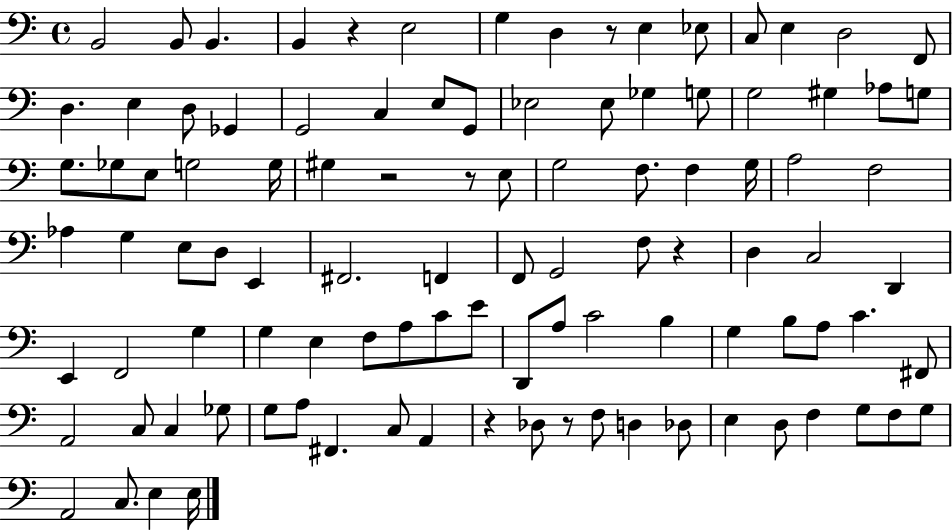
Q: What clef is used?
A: bass